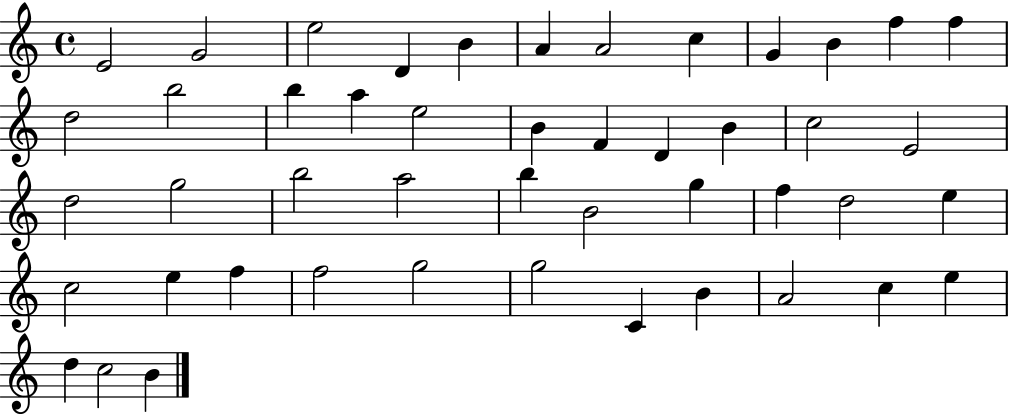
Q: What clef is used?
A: treble